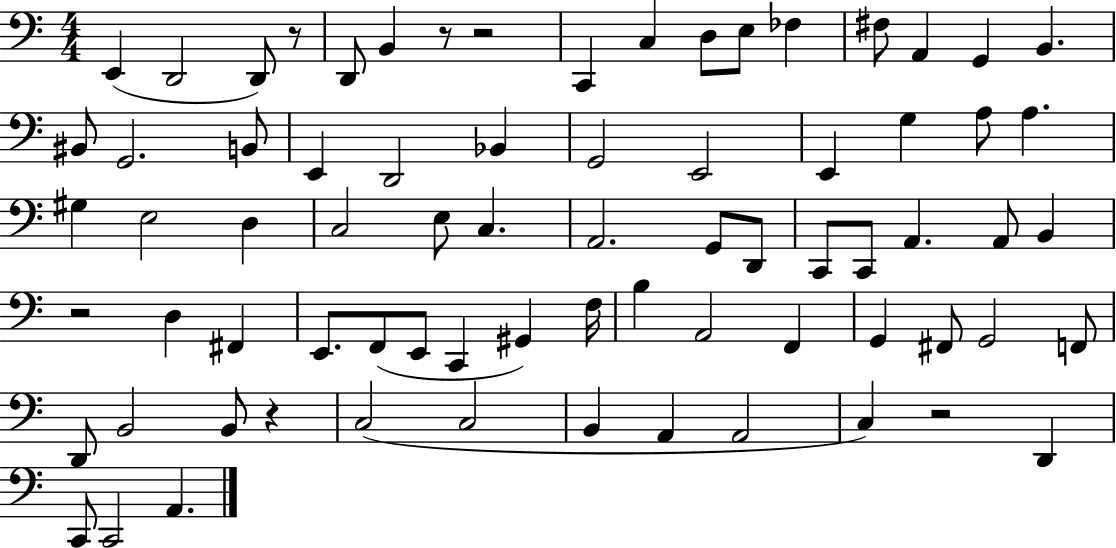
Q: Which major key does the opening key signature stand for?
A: C major